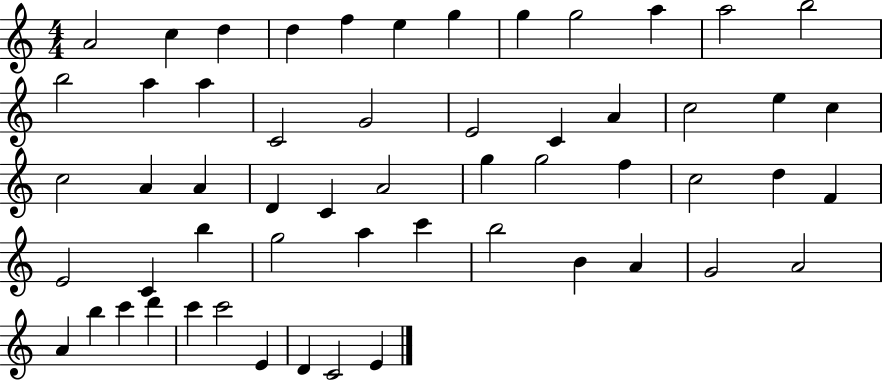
{
  \clef treble
  \numericTimeSignature
  \time 4/4
  \key c \major
  a'2 c''4 d''4 | d''4 f''4 e''4 g''4 | g''4 g''2 a''4 | a''2 b''2 | \break b''2 a''4 a''4 | c'2 g'2 | e'2 c'4 a'4 | c''2 e''4 c''4 | \break c''2 a'4 a'4 | d'4 c'4 a'2 | g''4 g''2 f''4 | c''2 d''4 f'4 | \break e'2 c'4 b''4 | g''2 a''4 c'''4 | b''2 b'4 a'4 | g'2 a'2 | \break a'4 b''4 c'''4 d'''4 | c'''4 c'''2 e'4 | d'4 c'2 e'4 | \bar "|."
}